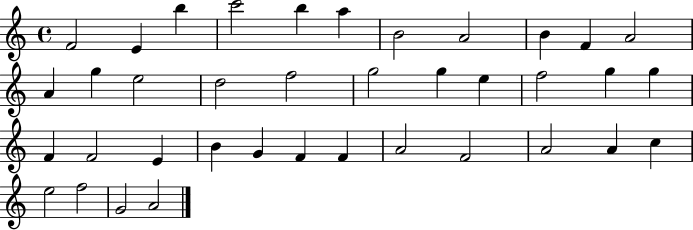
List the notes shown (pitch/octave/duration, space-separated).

F4/h E4/q B5/q C6/h B5/q A5/q B4/h A4/h B4/q F4/q A4/h A4/q G5/q E5/h D5/h F5/h G5/h G5/q E5/q F5/h G5/q G5/q F4/q F4/h E4/q B4/q G4/q F4/q F4/q A4/h F4/h A4/h A4/q C5/q E5/h F5/h G4/h A4/h